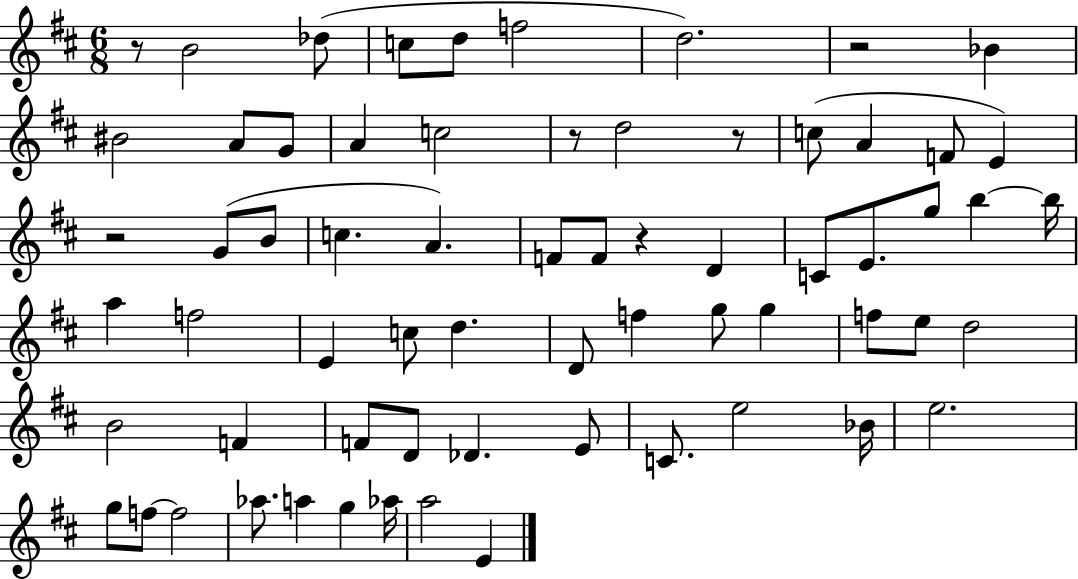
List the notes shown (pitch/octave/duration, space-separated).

R/e B4/h Db5/e C5/e D5/e F5/h D5/h. R/h Bb4/q B#4/h A4/e G4/e A4/q C5/h R/e D5/h R/e C5/e A4/q F4/e E4/q R/h G4/e B4/e C5/q. A4/q. F4/e F4/e R/q D4/q C4/e E4/e. G5/e B5/q B5/s A5/q F5/h E4/q C5/e D5/q. D4/e F5/q G5/e G5/q F5/e E5/e D5/h B4/h F4/q F4/e D4/e Db4/q. E4/e C4/e. E5/h Bb4/s E5/h. G5/e F5/e F5/h Ab5/e. A5/q G5/q Ab5/s A5/h E4/q